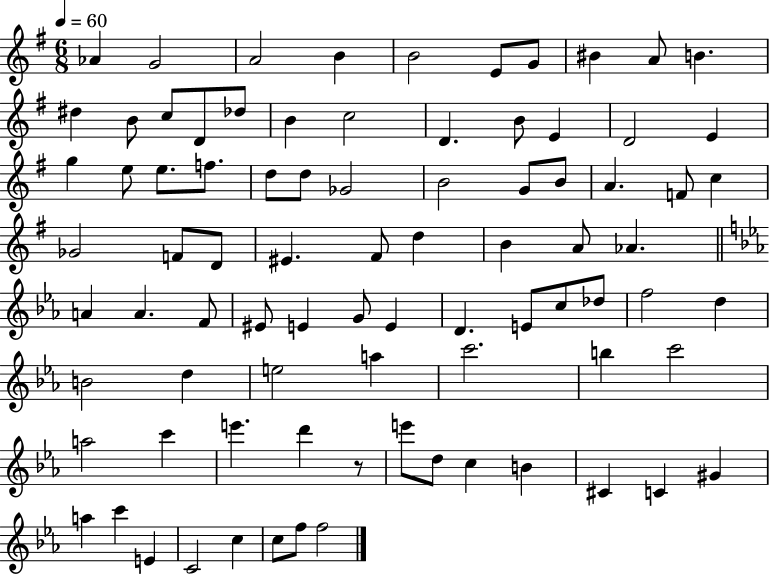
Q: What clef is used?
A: treble